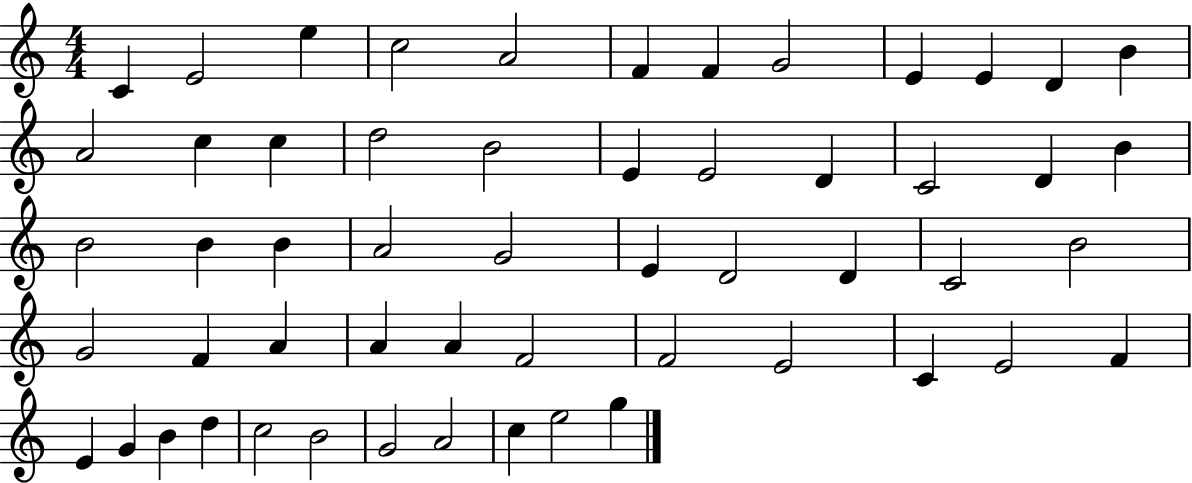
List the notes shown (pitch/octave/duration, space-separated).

C4/q E4/h E5/q C5/h A4/h F4/q F4/q G4/h E4/q E4/q D4/q B4/q A4/h C5/q C5/q D5/h B4/h E4/q E4/h D4/q C4/h D4/q B4/q B4/h B4/q B4/q A4/h G4/h E4/q D4/h D4/q C4/h B4/h G4/h F4/q A4/q A4/q A4/q F4/h F4/h E4/h C4/q E4/h F4/q E4/q G4/q B4/q D5/q C5/h B4/h G4/h A4/h C5/q E5/h G5/q